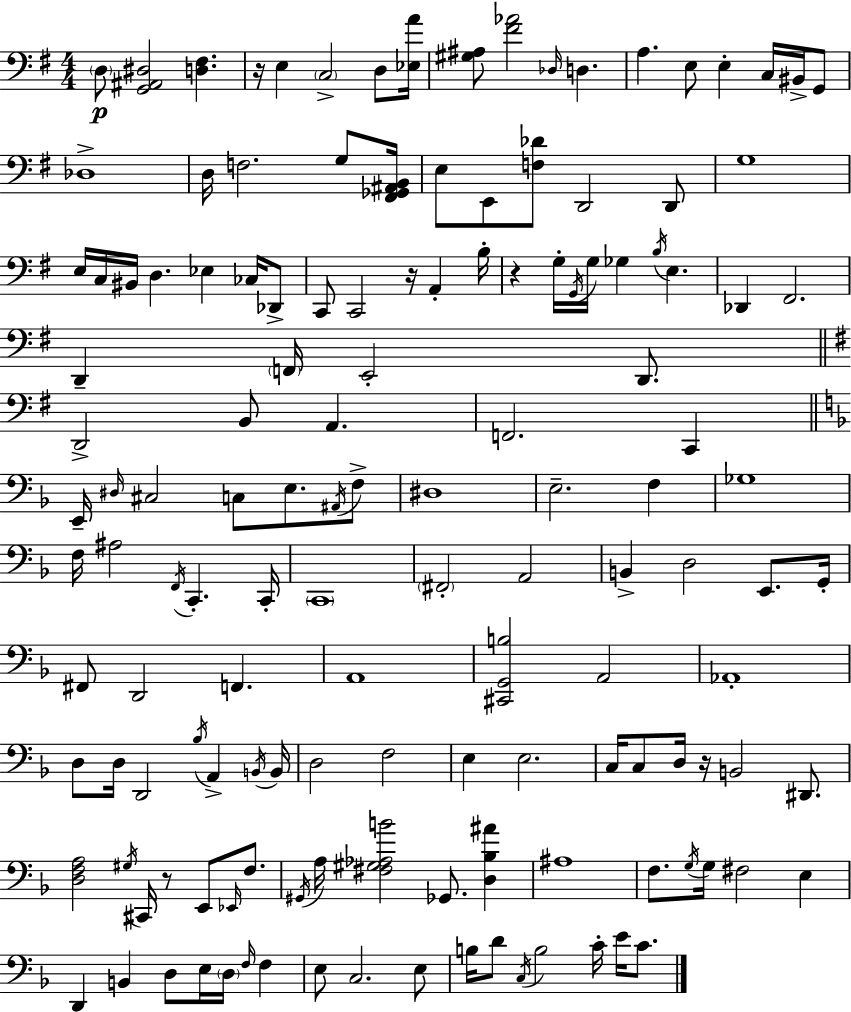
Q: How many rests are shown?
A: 5